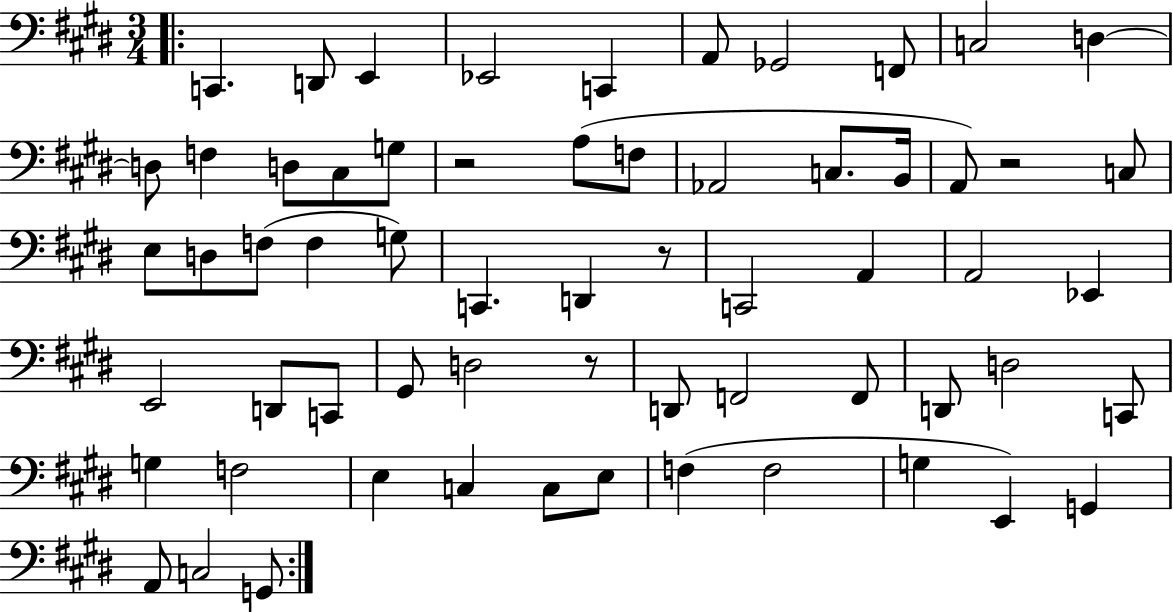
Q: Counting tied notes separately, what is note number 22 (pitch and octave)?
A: C3